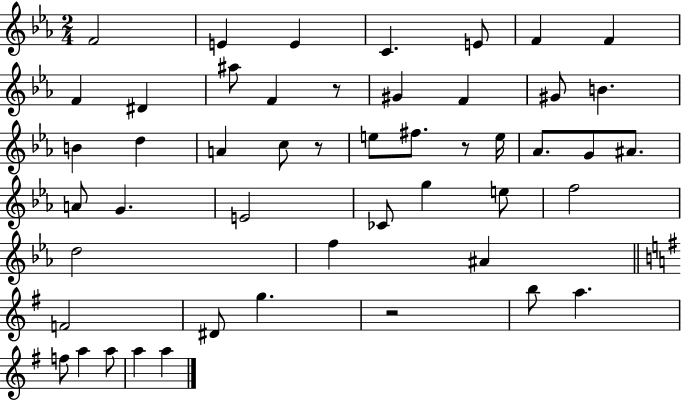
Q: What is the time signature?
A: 2/4